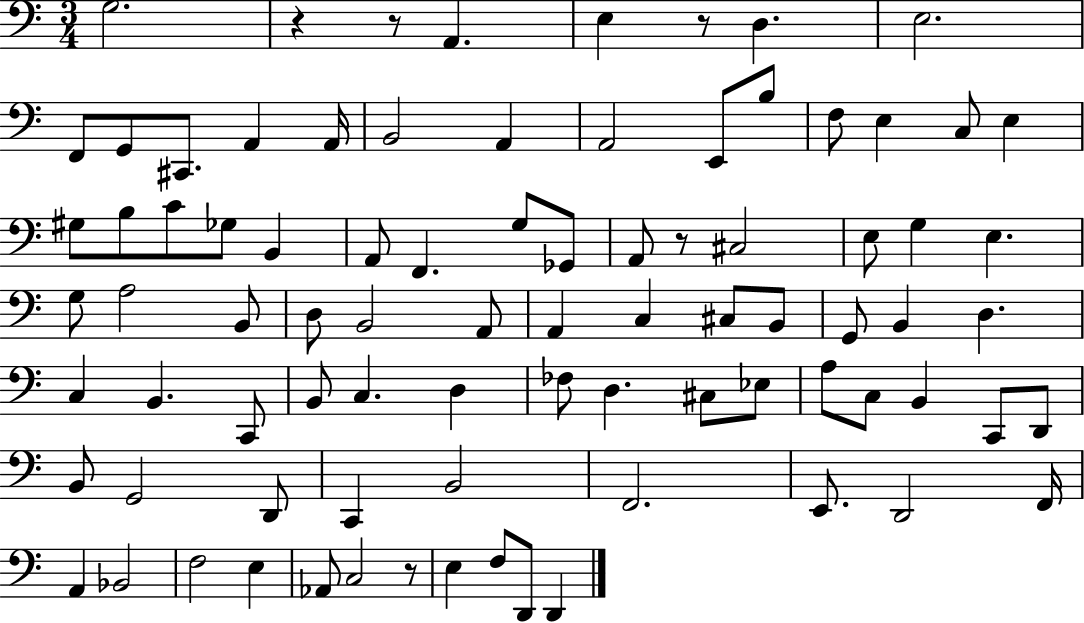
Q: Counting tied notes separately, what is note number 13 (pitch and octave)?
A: A2